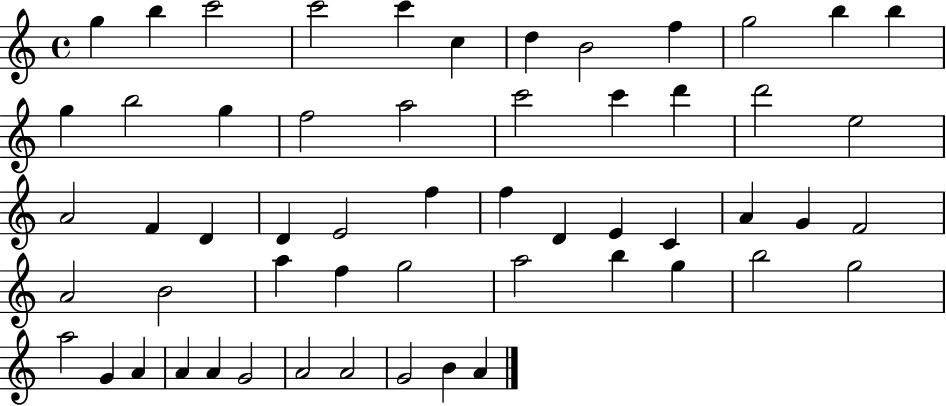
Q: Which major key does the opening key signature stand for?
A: C major